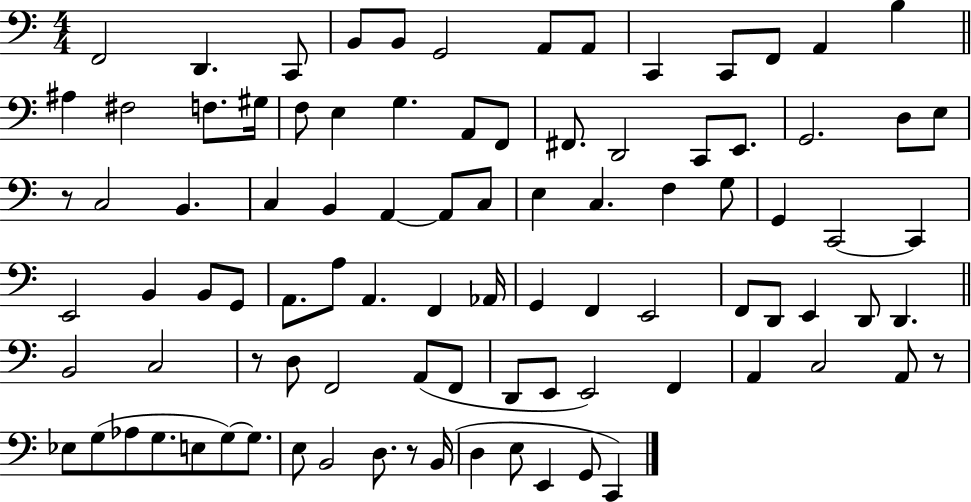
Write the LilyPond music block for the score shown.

{
  \clef bass
  \numericTimeSignature
  \time 4/4
  \key c \major
  f,2 d,4. c,8 | b,8 b,8 g,2 a,8 a,8 | c,4 c,8 f,8 a,4 b4 | \bar "||" \break \key c \major ais4 fis2 f8. gis16 | f8 e4 g4. a,8 f,8 | fis,8. d,2 c,8 e,8. | g,2. d8 e8 | \break r8 c2 b,4. | c4 b,4 a,4~ a,8 c8 | e4 c4. f4 g8 | g,4 c,2~ c,4 | \break e,2 b,4 b,8 g,8 | a,8. a8 a,4. f,4 aes,16 | g,4 f,4 e,2 | f,8 d,8 e,4 d,8 d,4. | \break \bar "||" \break \key c \major b,2 c2 | r8 d8 f,2 a,8( f,8 | d,8 e,8 e,2) f,4 | a,4 c2 a,8 r8 | \break ees8 g8( aes8 g8. e8 g8~) g8. | e8 b,2 d8. r8 b,16( | d4 e8 e,4 g,8 c,4) | \bar "|."
}